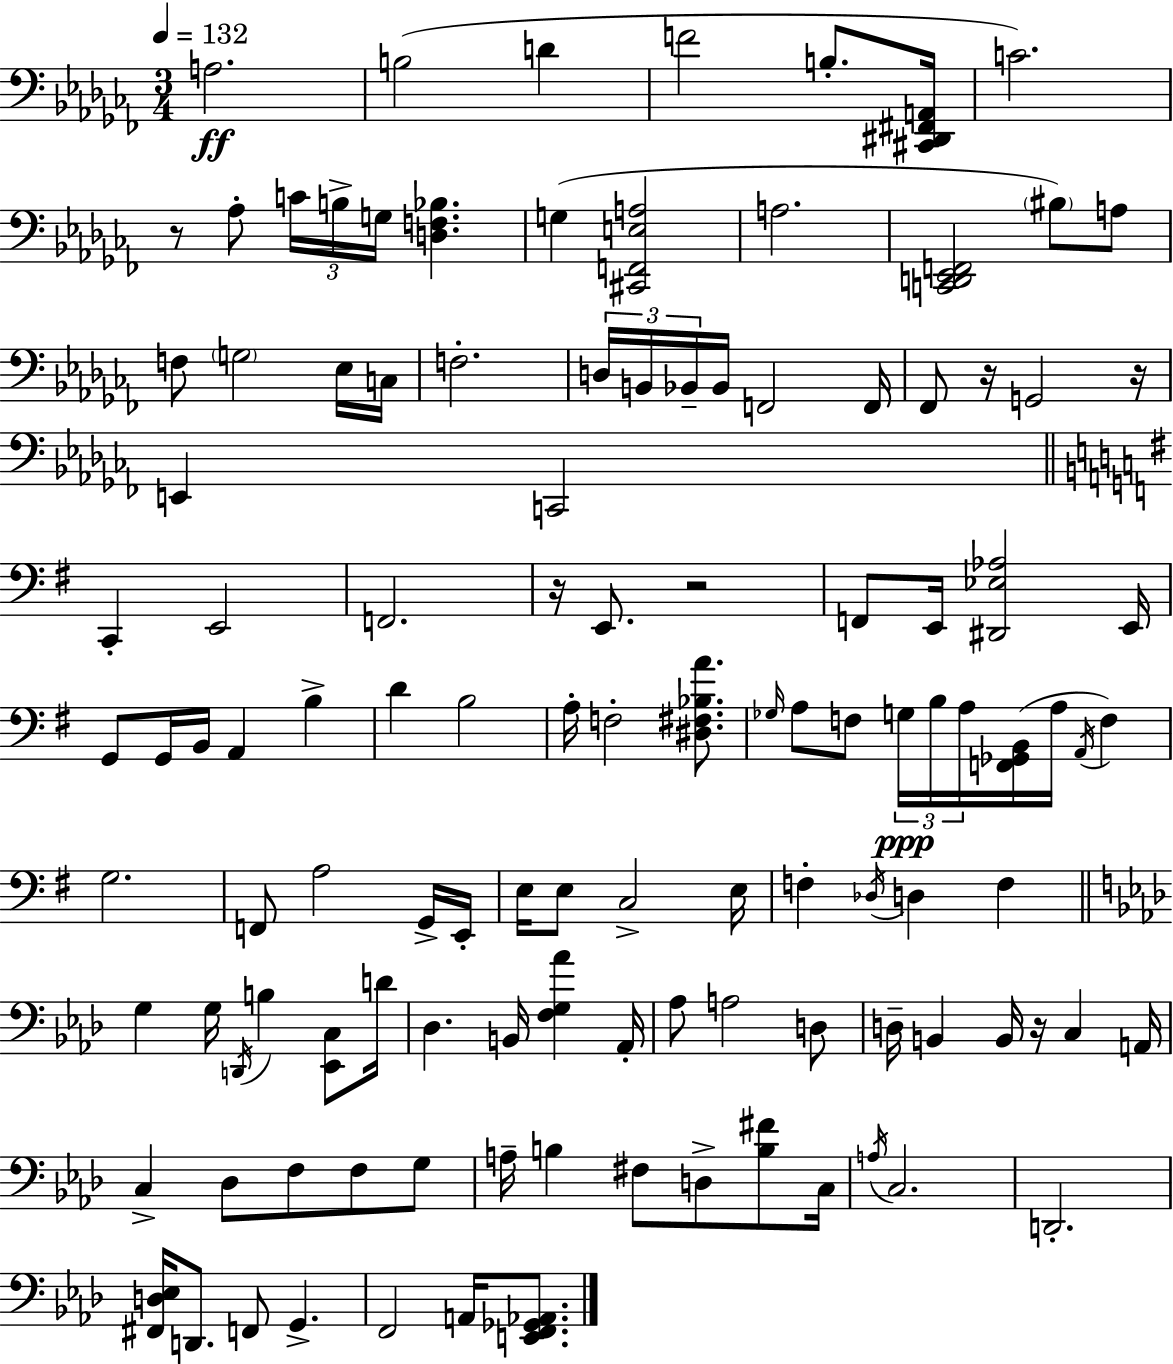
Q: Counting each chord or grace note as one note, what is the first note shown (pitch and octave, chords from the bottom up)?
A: A3